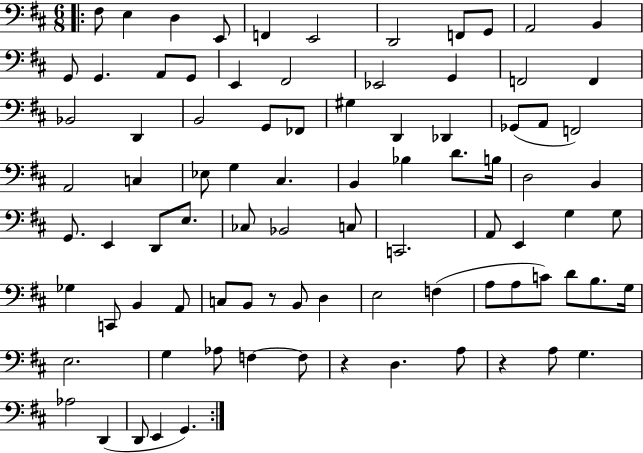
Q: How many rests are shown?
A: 3